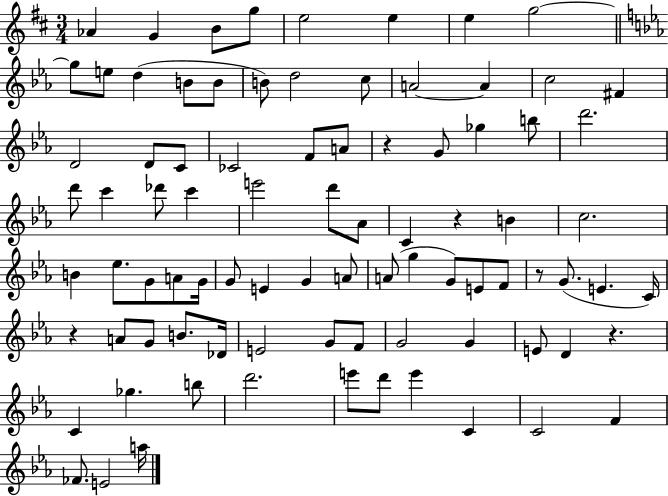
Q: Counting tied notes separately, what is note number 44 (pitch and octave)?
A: A4